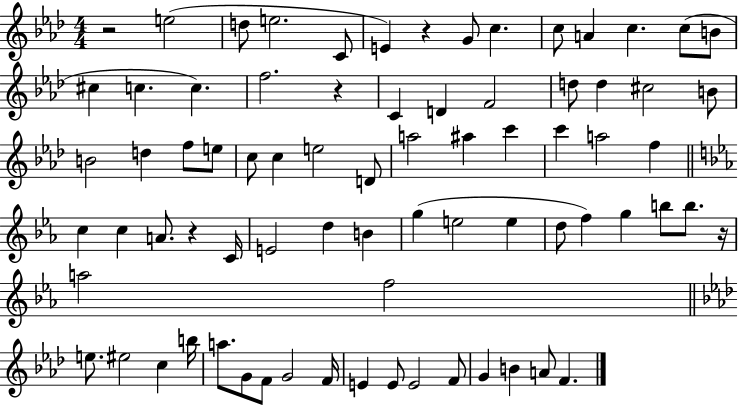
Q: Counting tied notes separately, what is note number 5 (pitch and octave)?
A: E4